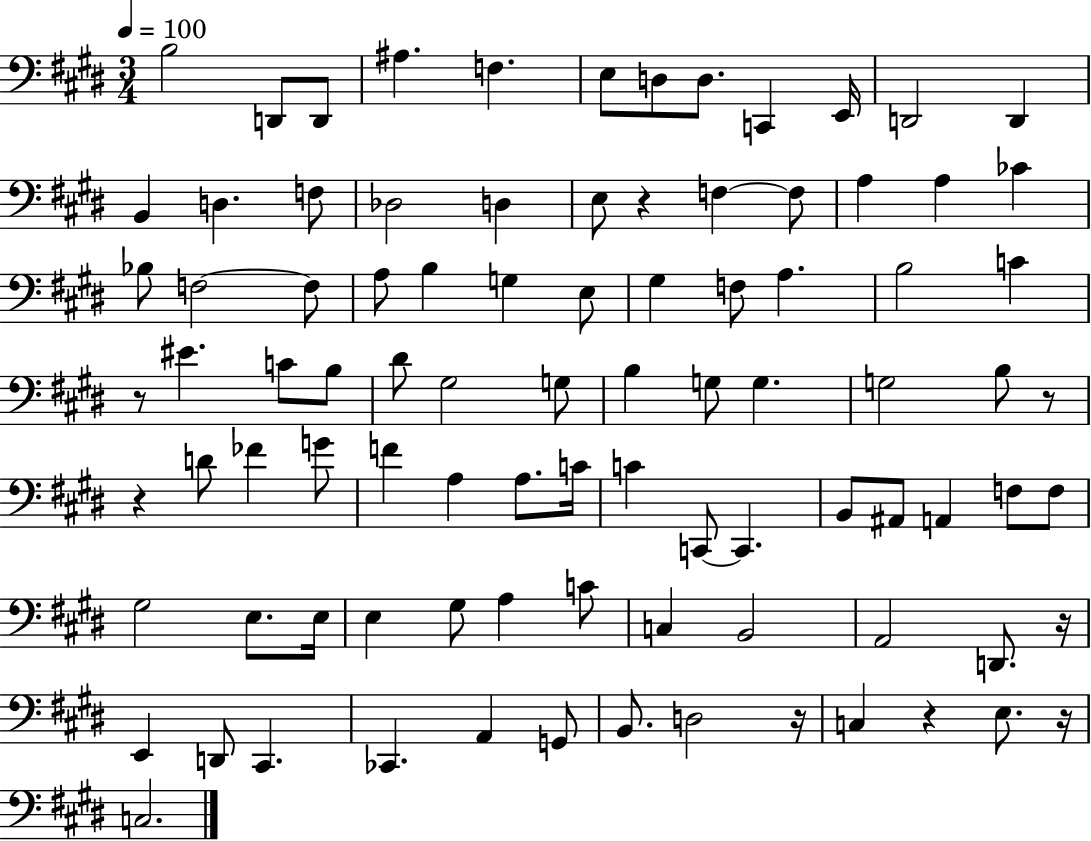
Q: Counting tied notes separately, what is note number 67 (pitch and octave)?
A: A3